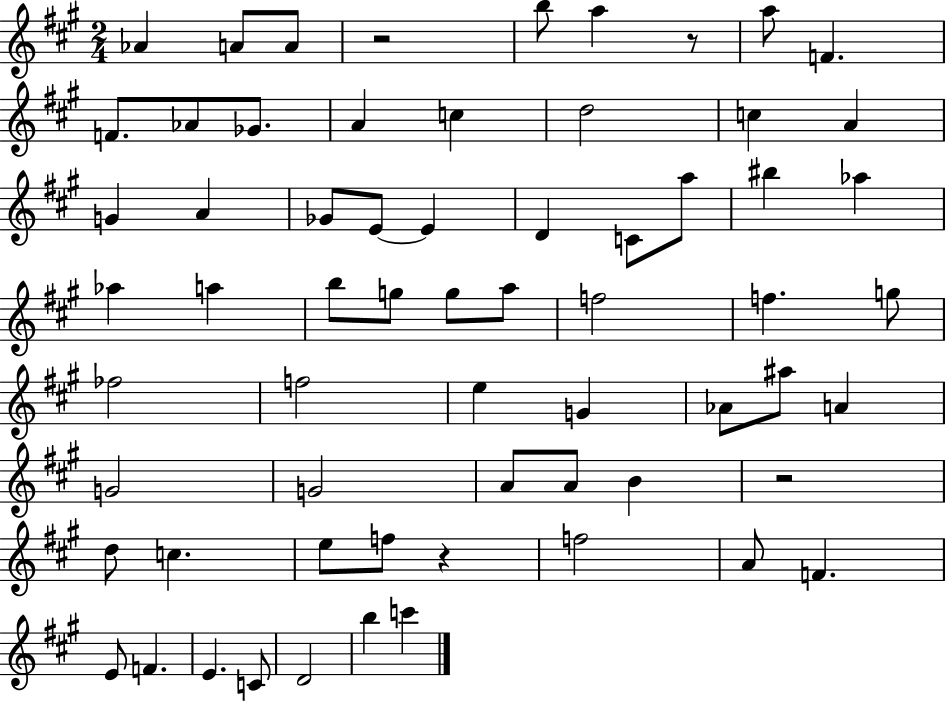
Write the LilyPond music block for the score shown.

{
  \clef treble
  \numericTimeSignature
  \time 2/4
  \key a \major
  aes'4 a'8 a'8 | r2 | b''8 a''4 r8 | a''8 f'4. | \break f'8. aes'8 ges'8. | a'4 c''4 | d''2 | c''4 a'4 | \break g'4 a'4 | ges'8 e'8~ e'4 | d'4 c'8 a''8 | bis''4 aes''4 | \break aes''4 a''4 | b''8 g''8 g''8 a''8 | f''2 | f''4. g''8 | \break fes''2 | f''2 | e''4 g'4 | aes'8 ais''8 a'4 | \break g'2 | g'2 | a'8 a'8 b'4 | r2 | \break d''8 c''4. | e''8 f''8 r4 | f''2 | a'8 f'4. | \break e'8 f'4. | e'4. c'8 | d'2 | b''4 c'''4 | \break \bar "|."
}